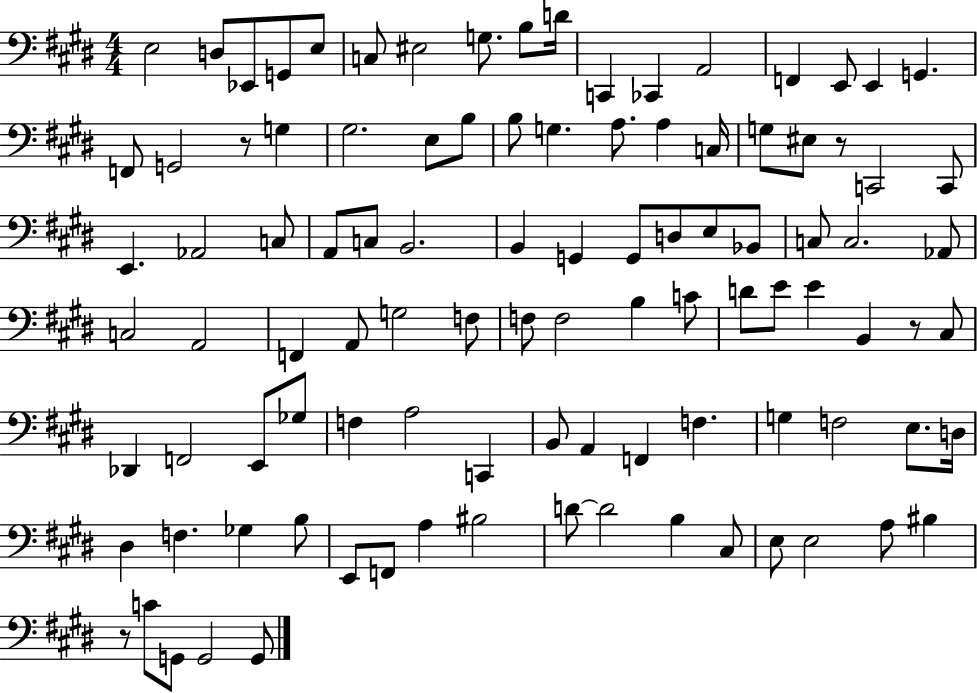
E3/h D3/e Eb2/e G2/e E3/e C3/e E#3/h G3/e. B3/e D4/s C2/q Cb2/q A2/h F2/q E2/e E2/q G2/q. F2/e G2/h R/e G3/q G#3/h. E3/e B3/e B3/e G3/q. A3/e. A3/q C3/s G3/e E#3/e R/e C2/h C2/e E2/q. Ab2/h C3/e A2/e C3/e B2/h. B2/q G2/q G2/e D3/e E3/e Bb2/e C3/e C3/h. Ab2/e C3/h A2/h F2/q A2/e G3/h F3/e F3/e F3/h B3/q C4/e D4/e E4/e E4/q B2/q R/e C#3/e Db2/q F2/h E2/e Gb3/e F3/q A3/h C2/q B2/e A2/q F2/q F3/q. G3/q F3/h E3/e. D3/s D#3/q F3/q. Gb3/q B3/e E2/e F2/e A3/q B#3/h D4/e D4/h B3/q C#3/e E3/e E3/h A3/e B#3/q R/e C4/e G2/e G2/h G2/e